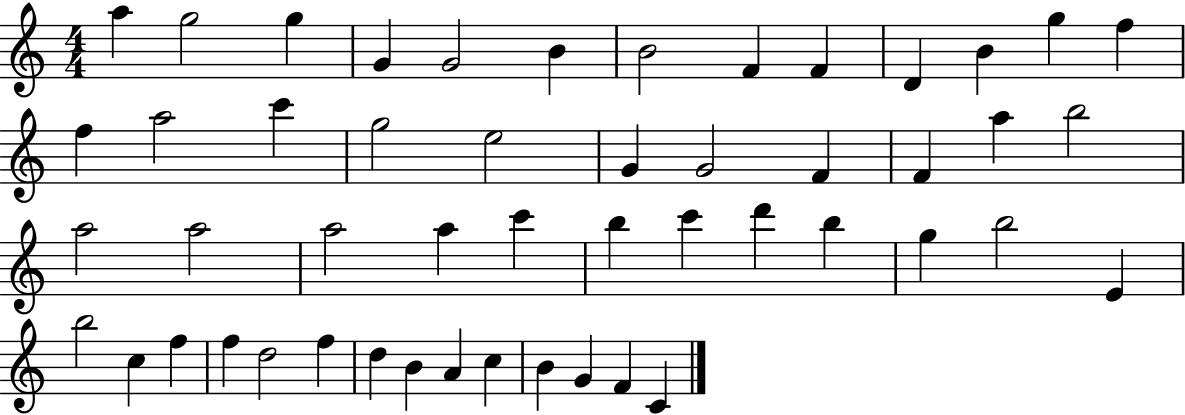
A5/q G5/h G5/q G4/q G4/h B4/q B4/h F4/q F4/q D4/q B4/q G5/q F5/q F5/q A5/h C6/q G5/h E5/h G4/q G4/h F4/q F4/q A5/q B5/h A5/h A5/h A5/h A5/q C6/q B5/q C6/q D6/q B5/q G5/q B5/h E4/q B5/h C5/q F5/q F5/q D5/h F5/q D5/q B4/q A4/q C5/q B4/q G4/q F4/q C4/q